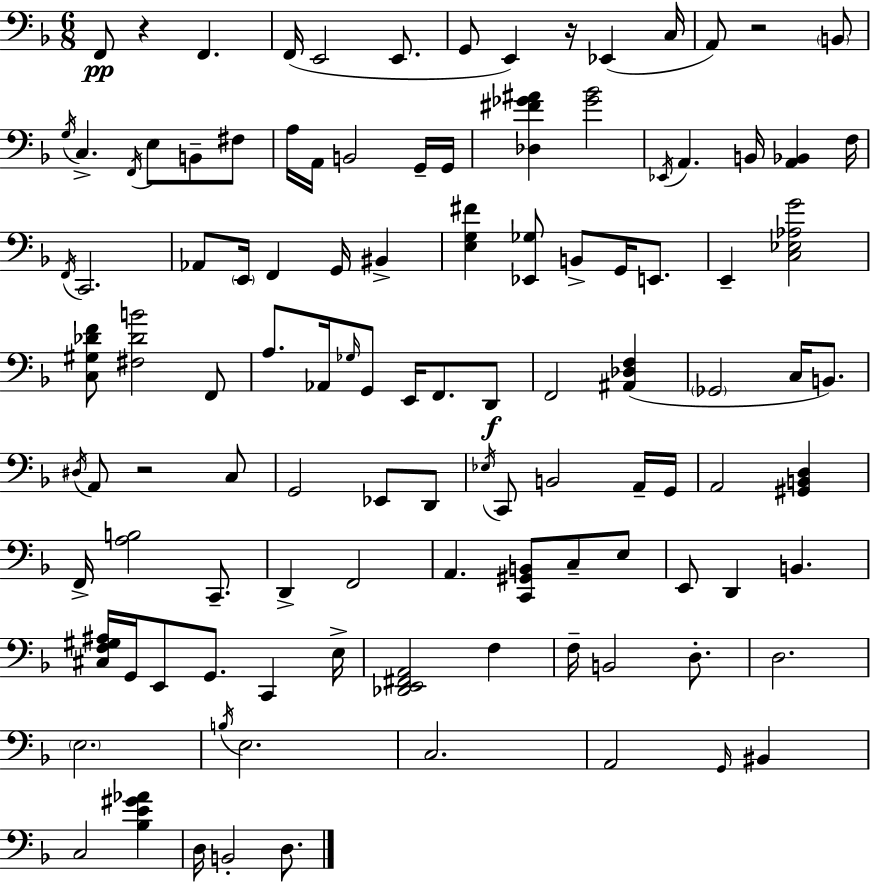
{
  \clef bass
  \numericTimeSignature
  \time 6/8
  \key d \minor
  f,8\pp r4 f,4. | f,16( e,2 e,8. | g,8 e,4) r16 ees,4( c16 | a,8) r2 \parenthesize b,8 | \break \acciaccatura { g16 } c4.-> \acciaccatura { f,16 } e8 b,8-- fis8 | a16 a,16 b,2 g,16-- g,16 | <des fis' ges' ais'>4 <ges' bes'>2 | \acciaccatura { ees,16 } a,4. b,16 <a, bes,>4 f16 | \break \acciaccatura { f,16 } c,2. | aes,8 \parenthesize e,16 f,4 g,16 bis,4-> | <e g fis'>4 <ees, ges>8 b,8-> g,16 e,8. | e,4-- <c ees aes g'>2 | \break <c gis des' f'>8 <fis des' b'>2 f,8 | a8. aes,16 \grace { ges16 } g,8 e,16 f,8. d,8\f | f,2 <ais, des f>4( | \parenthesize ges,2 c16 b,8.) | \break \acciaccatura { dis16 } a,8 r2 c8 | g,2 ees,8 d,8 | \acciaccatura { ees16 } c,8 b,2 a,16-- g,16 | a,2 <gis, b, d>4 | \break f,16-> <a b>2 c,8.-- | d,4-> f,2 | a,4. <c, gis, b,>8 c8-- e8 | e,8 d,4 b,4. | \break <cis f gis ais>16 g,16 e,8 g,8. c,4 e16-> | <des, e, fis, a,>2 f4 | f16-- b,2 d8.-. | d2. | \break \parenthesize e2. | \acciaccatura { b16 } e2. | c2. | a,2 \grace { g,16 } bis,4 | \break c2 <bes e' gis' aes'>4 | d16 b,2-. d8. | \bar "|."
}